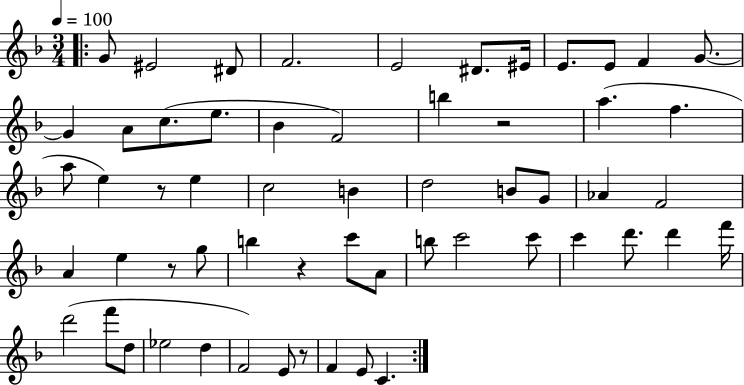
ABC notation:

X:1
T:
M:3/4
L:1/8
Q:1/4=100
K:F
|: G ^E4 ^D | F6 | E4 ^D3/2 ^E/2 | E3/2 E F2 G3/2- |
G2 A (c3/2 e3/2 | B2 F4) | =b2 z4 | (a3 f3 |
a e2) z e2 | c4 =B2 | d4 =B G | _A2 F4 |
A2 e2 z g | =b2 z2 c' A | =b c'4 c' | c'2 d'3/2 d'2 f'/2 |
(d'4 f' d | _e4 d2 | F4) E z | F2 E C3 :|